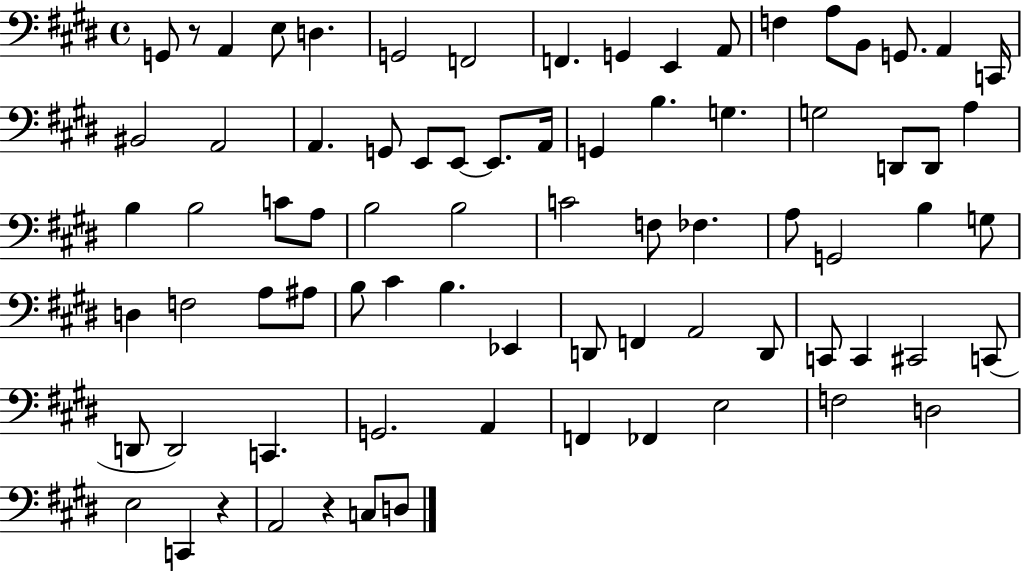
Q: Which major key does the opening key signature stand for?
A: E major